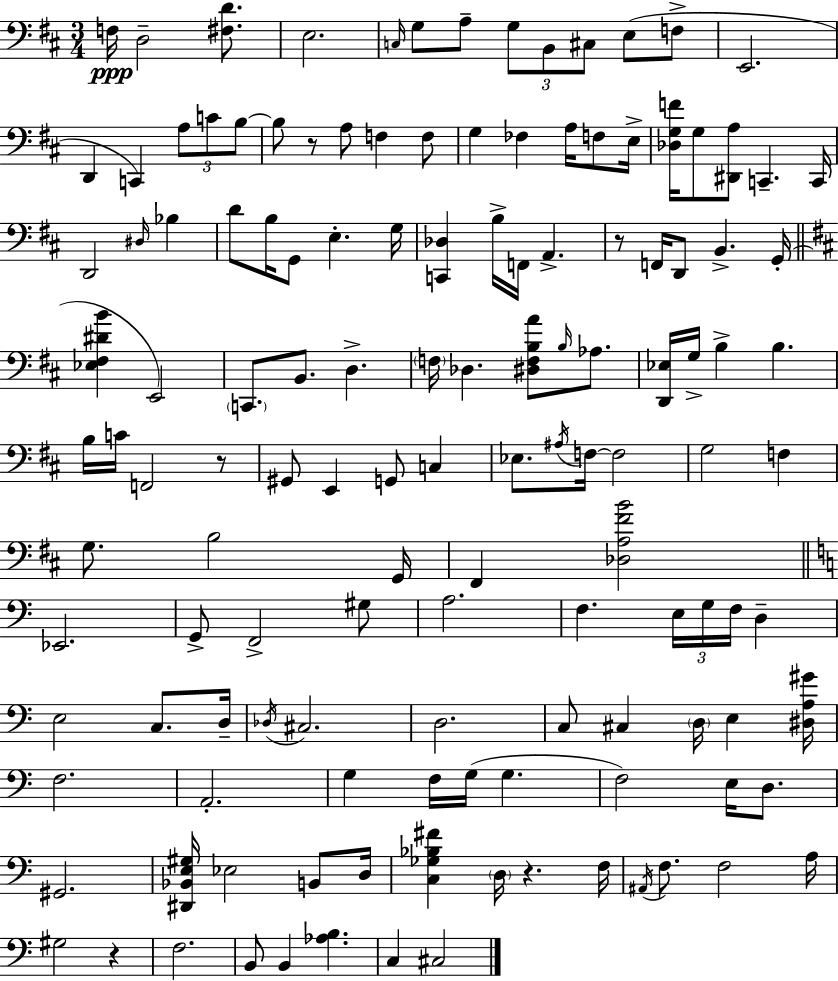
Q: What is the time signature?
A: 3/4